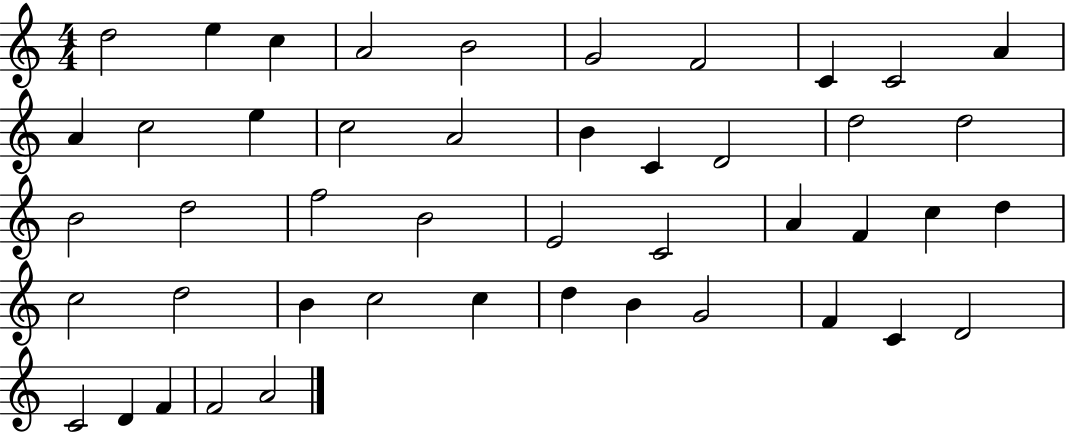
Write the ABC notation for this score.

X:1
T:
M:4/4
L:1/8
K:C
d4 e2 c2 | A4 B4 | G4 F4 | C2 C4 A2 |
A2 c4 e2 | c4 A4 | B2 C2 D4 | d4 d4 |
B4 d4 | f4 B4 | E4 C4 | A2 F2 c2 d2 |
c4 d4 | B2 c4 c2 | d2 B2 G4 | F2 C2 D4 |
C4 D2 F2 | F4 A4 |]